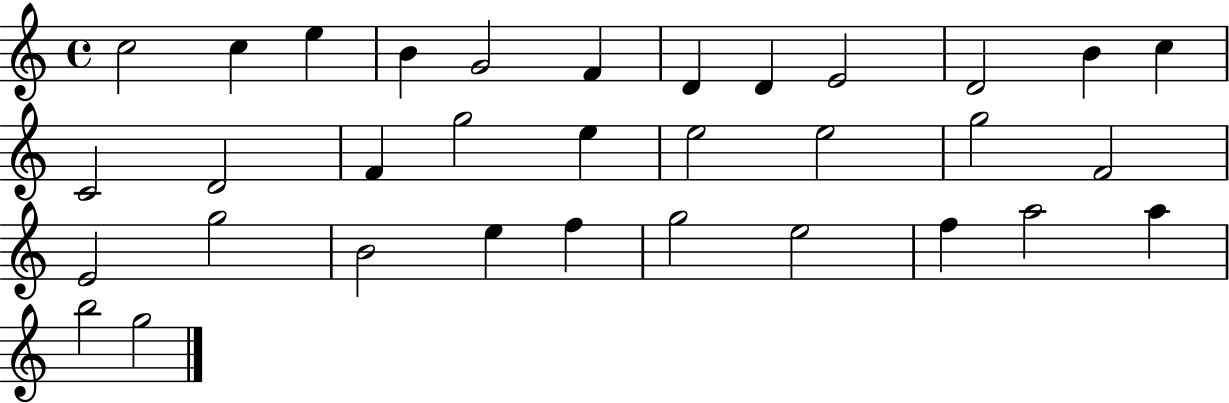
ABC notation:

X:1
T:
M:C
L:1/8
K:C
c4 c2 e2 | B2 G4 F2 | D2 D2 E4 | D4 B2 c2 |
C4 D4 | F2 g4 e2 | e4 e4 | g4 F4 |
E4 g4 | B4 e2 f2 | g4 e4 | f2 a4 a2 |
b4 g4 |]